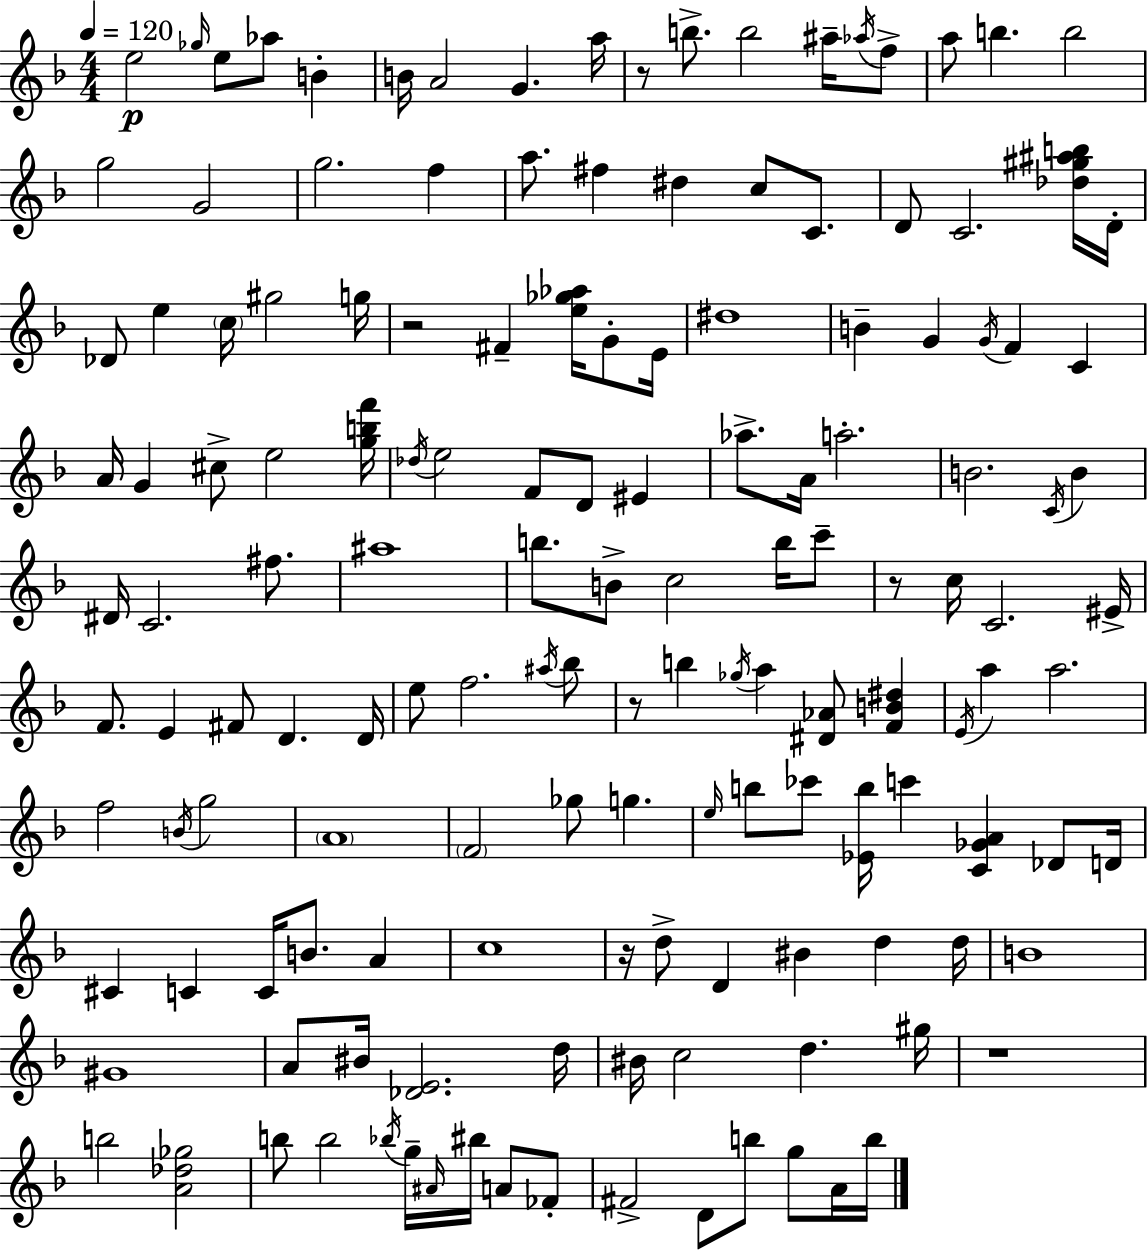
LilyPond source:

{
  \clef treble
  \numericTimeSignature
  \time 4/4
  \key f \major
  \tempo 4 = 120
  e''2\p \grace { ges''16 } e''8 aes''8 b'4-. | b'16 a'2 g'4. a''16 | r8 b''8.-> b''2 ais''16-- \acciaccatura { aes''16 } f''8-> | a''8 b''4. b''2 | \break g''2 g'2 | g''2. f''4 | a''8. fis''4 dis''4 c''8 c'8. | d'8 c'2. <des'' gis'' ais'' b''>16 d'16-. | \break des'8 e''4 \parenthesize c''16 gis''2 g''16 | r2 fis'4-- <e'' ges'' aes''>16 g'8-. e'16 | dis''1 | b'4-- g'4 \acciaccatura { g'16 } f'4 c'4 | \break a'16 g'4 cis''8-> e''2 <g'' b'' f'''>16 | \acciaccatura { des''16 } e''2 f'8 d'8 eis'4 | aes''8.-> a'16 a''2.-. | b'2. \acciaccatura { c'16 } b'4 | \break dis'16 c'2. fis''8. | ais''1 | b''8. b'8-> c''2 b''16 c'''8-- | r8 c''16 c'2. eis'16-> | \break f'8. e'4 fis'8 d'4. d'16 | e''8 f''2. \acciaccatura { ais''16 } bes''8 | r8 b''4 \acciaccatura { ges''16 } a''4 <dis' aes'>8 <f' b' dis''>4 | \acciaccatura { e'16 } a''4 a''2. | \break f''2 \acciaccatura { b'16 } g''2 | \parenthesize a'1 | \parenthesize f'2 ges''8 g''4. | \grace { e''16 } b''8 ces'''8 <ees' b''>16 c'''4 <c' ges' a'>4 des'8 d'16 | \break cis'4 c'4 c'16 b'8. a'4 | c''1 | r16 d''8-> d'4 bis'4 d''4 d''16 | b'1 | \break gis'1 | a'8 bis'16 <des' e'>2. d''16 | bis'16 c''2 d''4. gis''16 | r1 | \break b''2 <a' des'' ges''>2 | b''8 b''2 \acciaccatura { bes''16 } g''16-- \grace { ais'16 } bis''16 a'8 fes'8-. | fis'2-> d'8 b''8 g''8 a'16 b''16 | \bar "|."
}